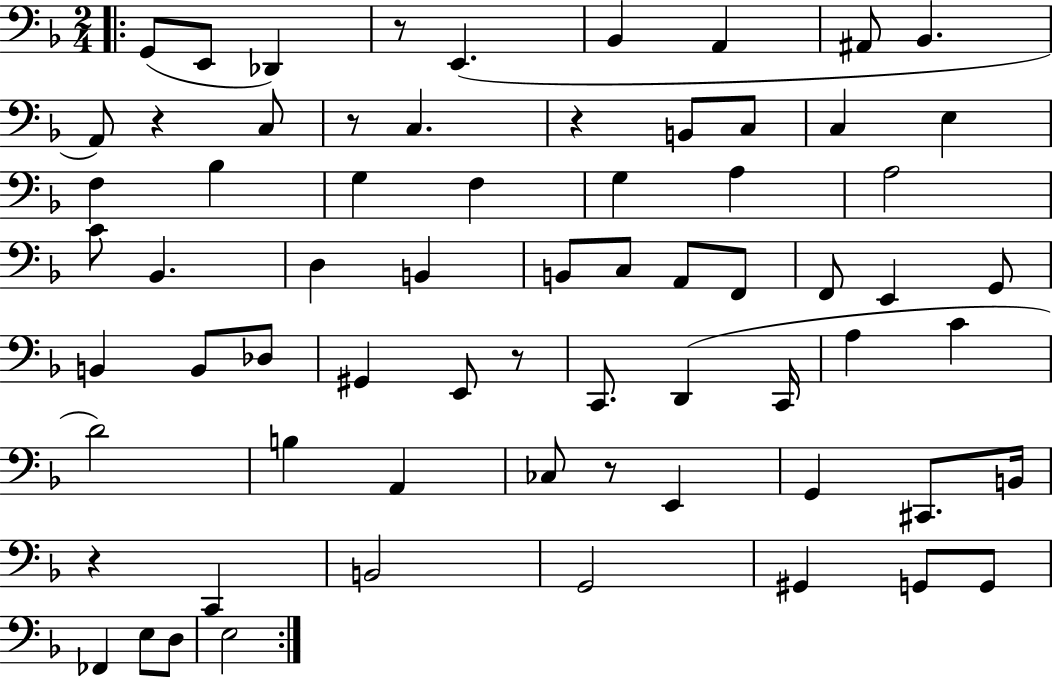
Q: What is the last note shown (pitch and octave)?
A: E3